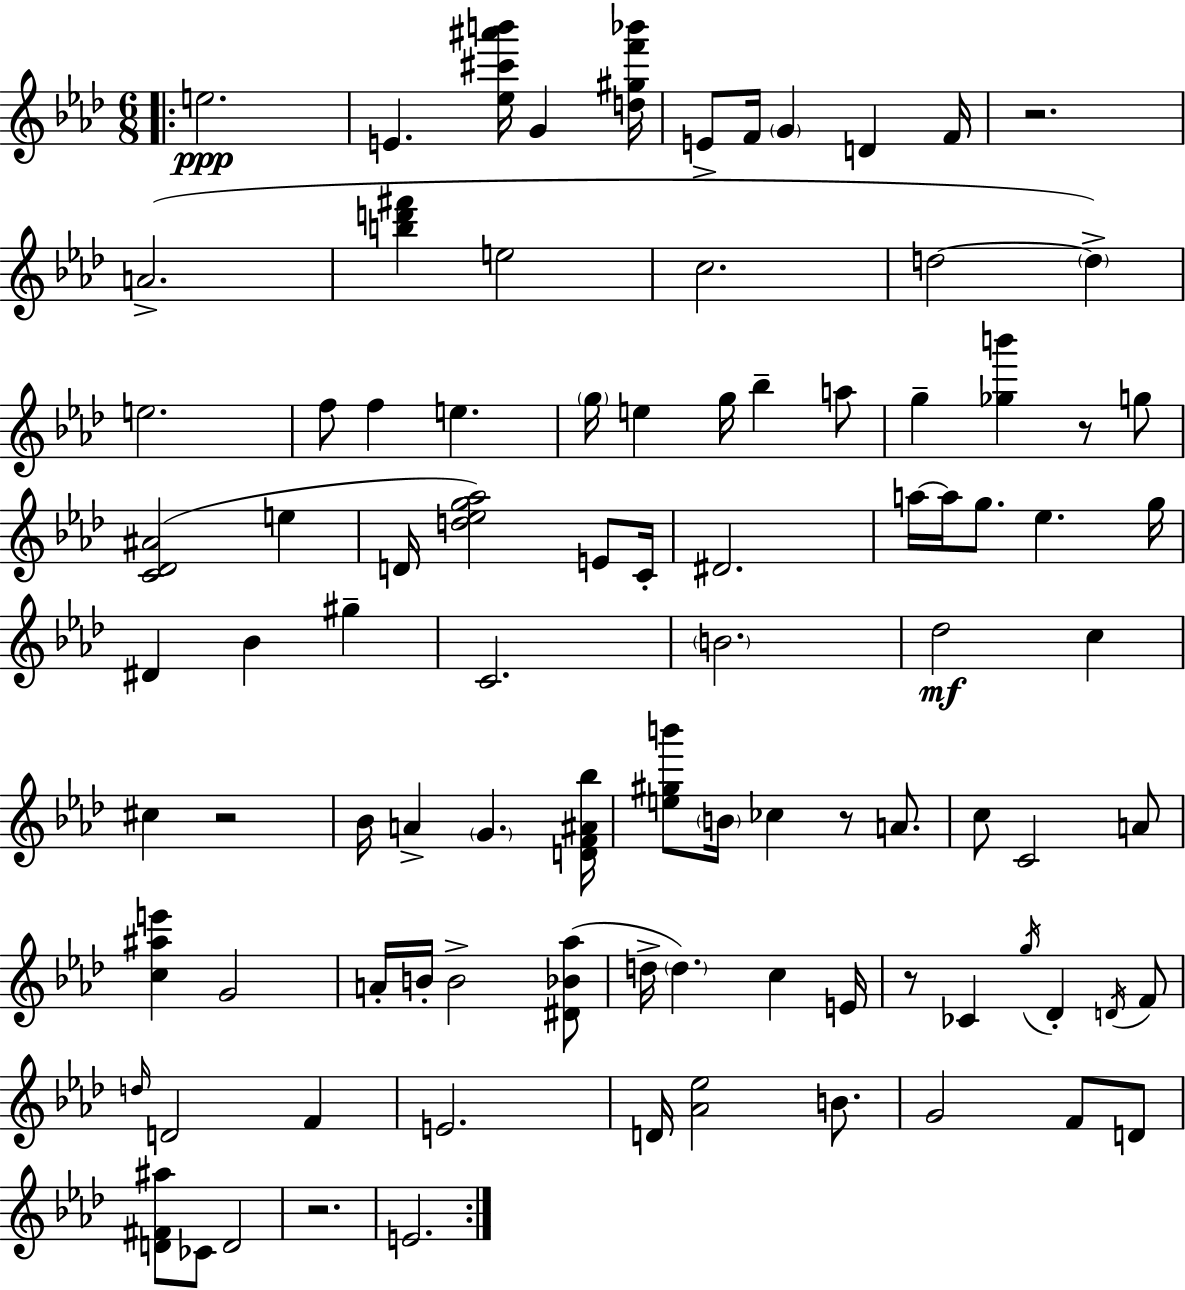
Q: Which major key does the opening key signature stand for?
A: Ab major